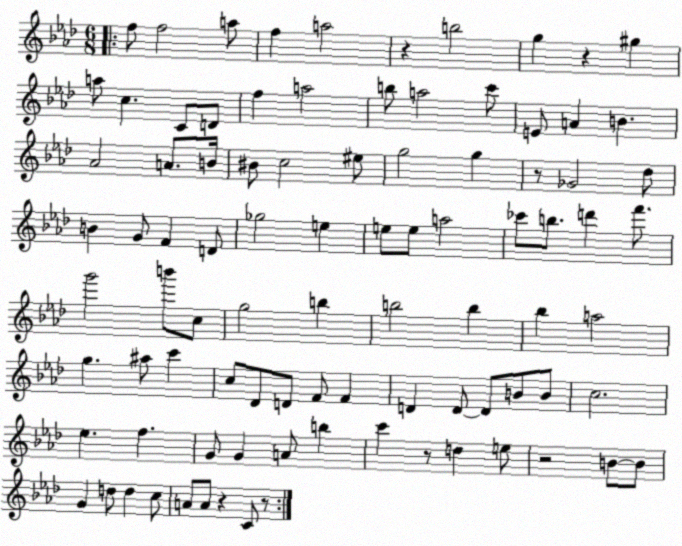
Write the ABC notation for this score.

X:1
T:
M:6/8
L:1/8
K:Ab
|: f f4 =a | f2 =a4 | z2 =b4 | g2 z2 ^g2 |
=a c3 C =D | f2 =a4 | =b =a4 c' | =E =A2 =B3 |
A4 =A3/2 =B/2 | ^B c4 ^e | g4 g2 | z _G4 d |
=B2 G F2 =D | _g4 =e2 | =e =e =a4 | _c' =b3/2 =d'2 f'3/2 |
g'4 =b' c | g4 =b2 | =b4 =b2 | b2 =a4 |
g3 ^a c'2 | c D =D F F2 | =D2 =D- =D =B =B | c6 |
e3 f3 | G G2 =A =b2 | c'2 z =d2 =e | z4 =B- =B |
G2 =d =d2 c | =A =A z2 C z :|